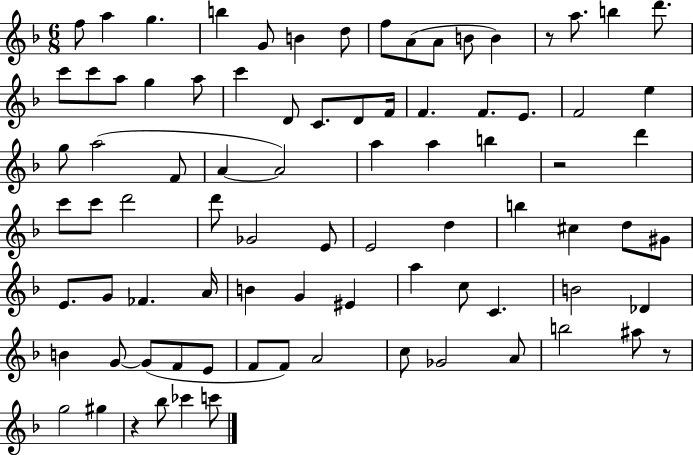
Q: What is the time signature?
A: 6/8